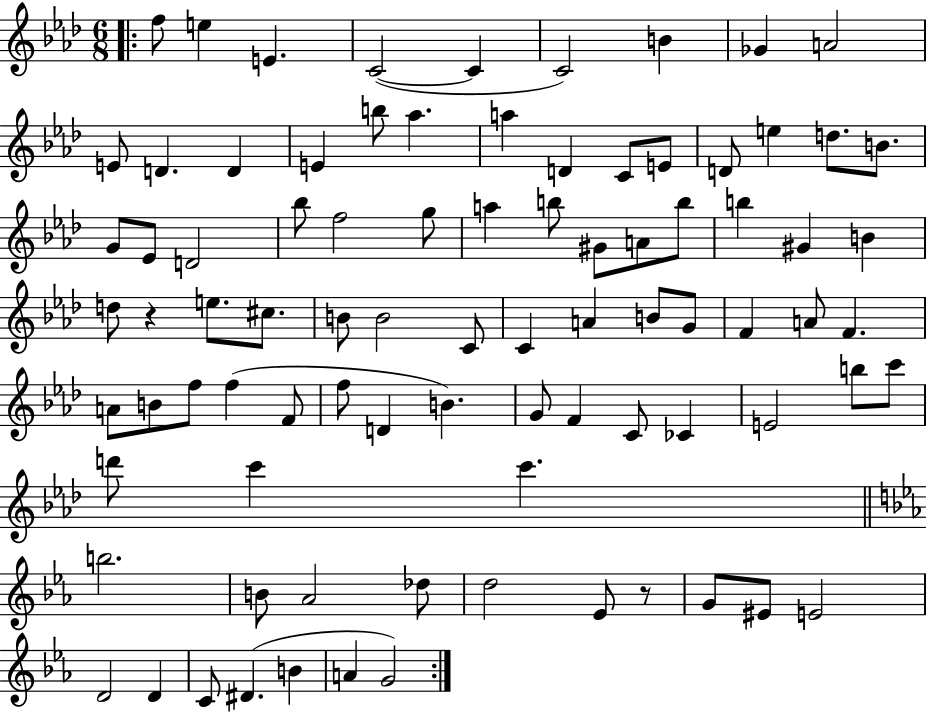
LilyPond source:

{
  \clef treble
  \numericTimeSignature
  \time 6/8
  \key aes \major
  \repeat volta 2 { \bar ".|:" f''8 e''4 e'4. | c'2~( c'4 | c'2) b'4 | ges'4 a'2 | \break e'8 d'4. d'4 | e'4 b''8 aes''4. | a''4 d'4 c'8 e'8 | d'8 e''4 d''8. b'8. | \break g'8 ees'8 d'2 | bes''8 f''2 g''8 | a''4 b''8 gis'8 a'8 b''8 | b''4 gis'4 b'4 | \break d''8 r4 e''8. cis''8. | b'8 b'2 c'8 | c'4 a'4 b'8 g'8 | f'4 a'8 f'4. | \break a'8 b'8 f''8 f''4( f'8 | f''8 d'4 b'4.) | g'8 f'4 c'8 ces'4 | e'2 b''8 c'''8 | \break d'''8 c'''4 c'''4. | \bar "||" \break \key ees \major b''2. | b'8 aes'2 des''8 | d''2 ees'8 r8 | g'8 eis'8 e'2 | \break d'2 d'4 | c'8 dis'4.( b'4 | a'4 g'2) | }
}